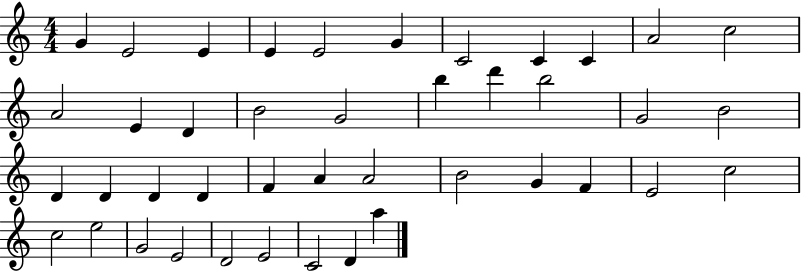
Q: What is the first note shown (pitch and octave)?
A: G4